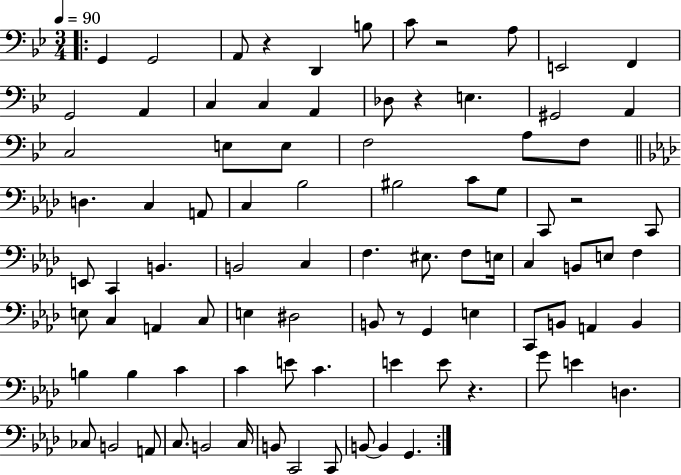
X:1
T:
M:3/4
L:1/8
Q:1/4=90
K:Bb clef=bass
|: G,,2 G,,4 | A,, z2 D,,2 =B, | C z4 A, | =E,,4 F,,2 |
G,,4 A,,2 | C,2 C,2 A,,2 | _D, z2 =E,3 | ^G,,4 A,,2 |
C,4 =E, =E, | F,4 A, F, ||
K:Ab clef=bass
=D,3 C,2 =A,, | C,2 B,4 | ^B,4 C G, | C,, z4 C,, |
=E,, C,,2 =B,,3 | =B,,4 C,2 | F,3 ^E,3/2 F, =E,/2 | C,2 =B,, =E, F,2 |
=E, C,2 =A,,2 C, | =E,2 ^D,4 | =B,, z G,,2 =E,2 | C,, =B,, =A,,2 =B,,2 |
=B,2 =B,2 C2 | C2 =E C3 | =E2 =E z3 | G =E2 =D,3 |
_C, =B,,4 =A,, | C,3/2 =B,,4 C,/2 | =B,, C,,4 C,, | =B,,- =B,,2 G,,3 :|